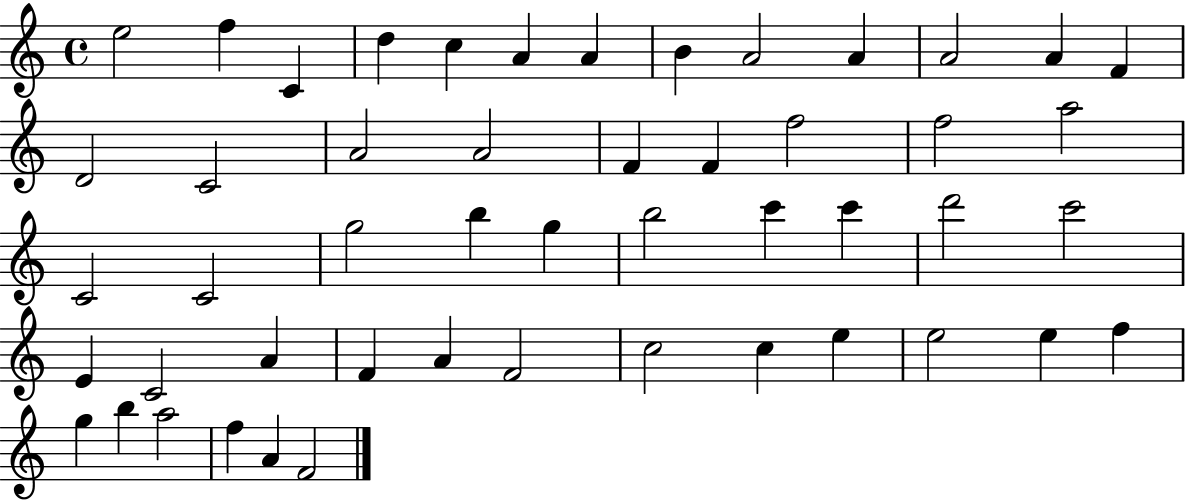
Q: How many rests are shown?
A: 0